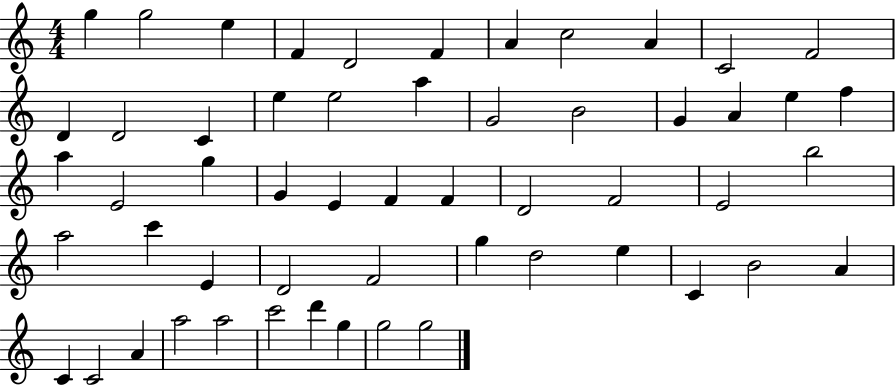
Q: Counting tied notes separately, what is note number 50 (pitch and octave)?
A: A5